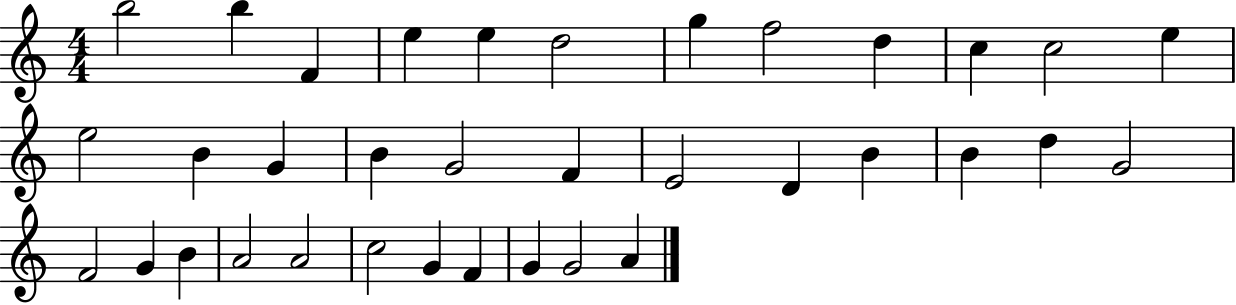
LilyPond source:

{
  \clef treble
  \numericTimeSignature
  \time 4/4
  \key c \major
  b''2 b''4 f'4 | e''4 e''4 d''2 | g''4 f''2 d''4 | c''4 c''2 e''4 | \break e''2 b'4 g'4 | b'4 g'2 f'4 | e'2 d'4 b'4 | b'4 d''4 g'2 | \break f'2 g'4 b'4 | a'2 a'2 | c''2 g'4 f'4 | g'4 g'2 a'4 | \break \bar "|."
}